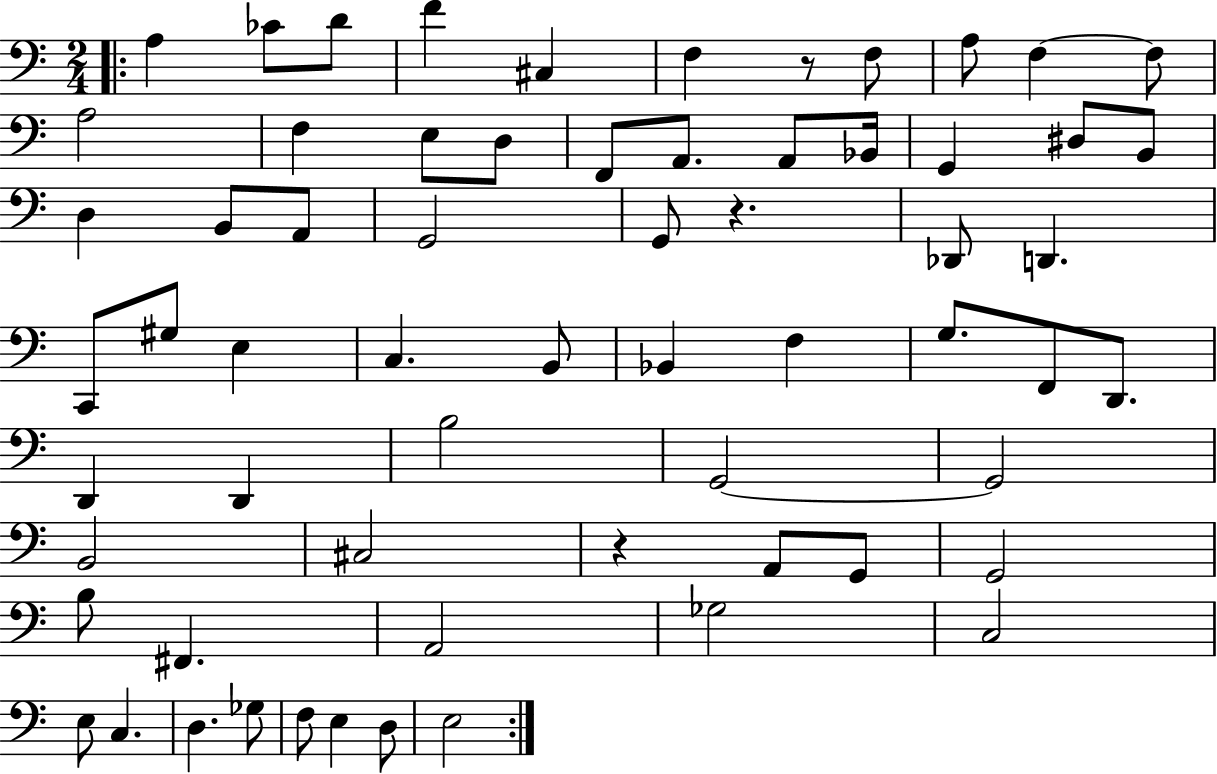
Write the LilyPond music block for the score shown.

{
  \clef bass
  \numericTimeSignature
  \time 2/4
  \key c \major
  \repeat volta 2 { \bar ".|:" a4 ces'8 d'8 | f'4 cis4 | f4 r8 f8 | a8 f4~ f8 | \break a2 | f4 e8 d8 | f,8 a,8. a,8 bes,16 | g,4 dis8 b,8 | \break d4 b,8 a,8 | g,2 | g,8 r4. | des,8 d,4. | \break c,8 gis8 e4 | c4. b,8 | bes,4 f4 | g8. f,8 d,8. | \break d,4 d,4 | b2 | g,2~ | g,2 | \break b,2 | cis2 | r4 a,8 g,8 | g,2 | \break b8 fis,4. | a,2 | ges2 | c2 | \break e8 c4. | d4. ges8 | f8 e4 d8 | e2 | \break }
}